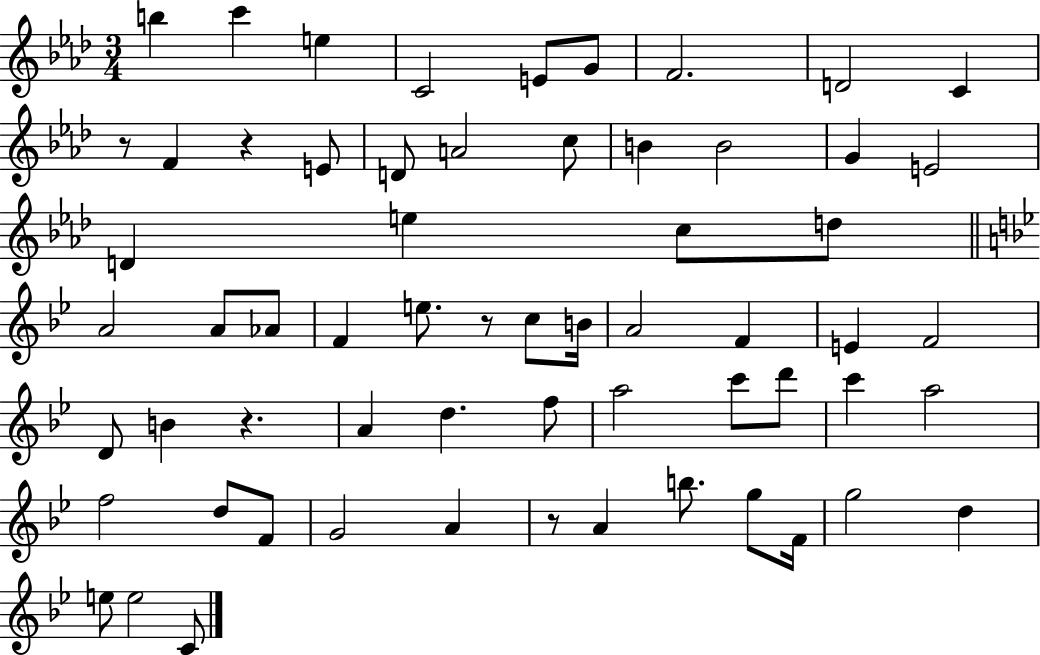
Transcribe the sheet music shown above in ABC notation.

X:1
T:
M:3/4
L:1/8
K:Ab
=b2 c'2 =e2 | C4 =E G | F6 | =D4 C2 |
z F2 z2 =E | =D =A4 c | =B2 =B4 | G2 =E4 |
=D2 =e2 c =d ||
K:Gm
A4 A _A | F2 =e3/2 z c =B/2 | A4 F2 | =E2 F4 |
D =B2 z3 | A2 d3 f | a4 c' d' | c'2 a4 |
f4 d F | G4 A2 | z A2 =b3/2 g F/2 | g4 d2 |
=e =e4 C |]